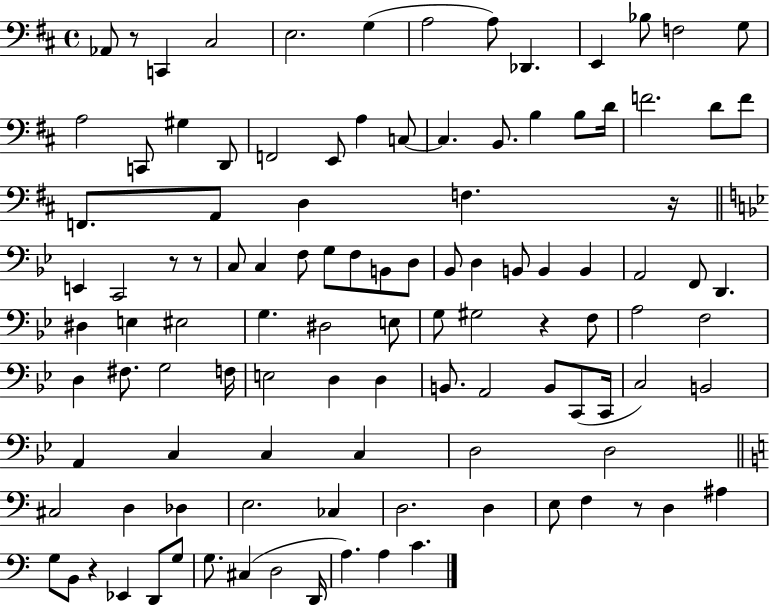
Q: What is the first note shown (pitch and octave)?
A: Ab2